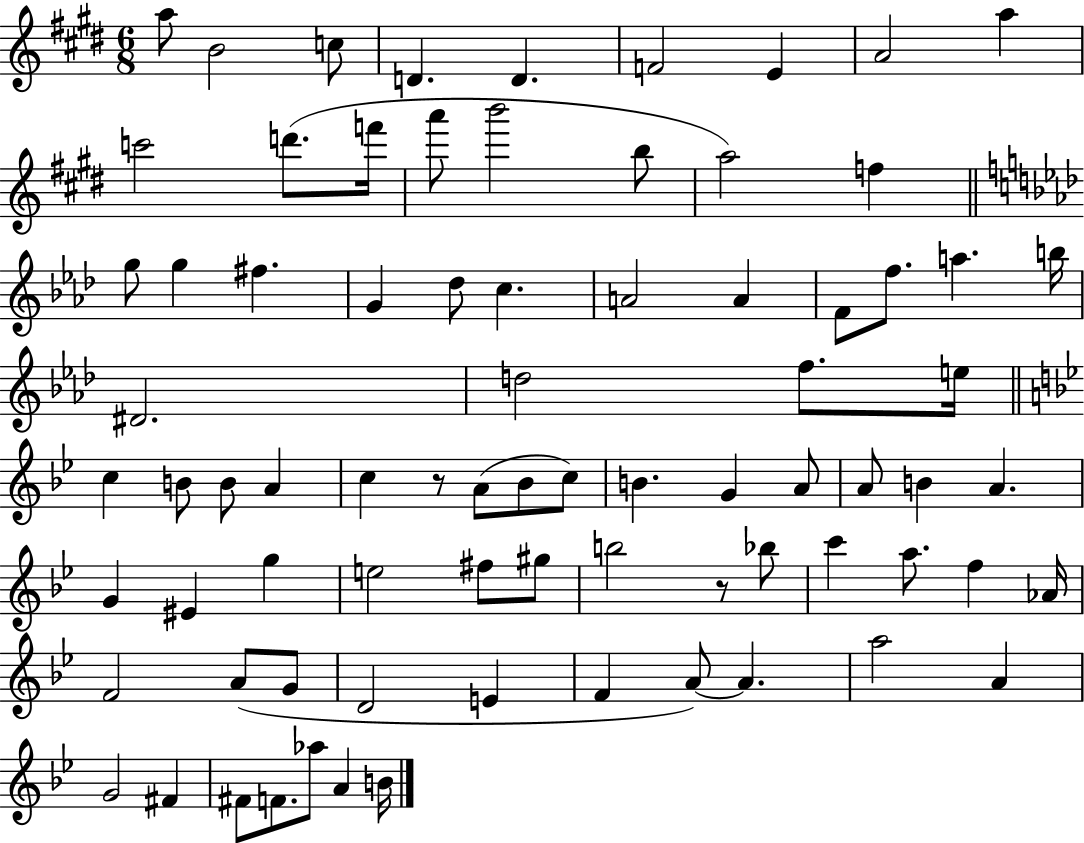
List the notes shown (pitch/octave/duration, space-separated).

A5/e B4/h C5/e D4/q. D4/q. F4/h E4/q A4/h A5/q C6/h D6/e. F6/s A6/e B6/h B5/e A5/h F5/q G5/e G5/q F#5/q. G4/q Db5/e C5/q. A4/h A4/q F4/e F5/e. A5/q. B5/s D#4/h. D5/h F5/e. E5/s C5/q B4/e B4/e A4/q C5/q R/e A4/e Bb4/e C5/e B4/q. G4/q A4/e A4/e B4/q A4/q. G4/q E#4/q G5/q E5/h F#5/e G#5/e B5/h R/e Bb5/e C6/q A5/e. F5/q Ab4/s F4/h A4/e G4/e D4/h E4/q F4/q A4/e A4/q. A5/h A4/q G4/h F#4/q F#4/e F4/e. Ab5/e A4/q B4/s